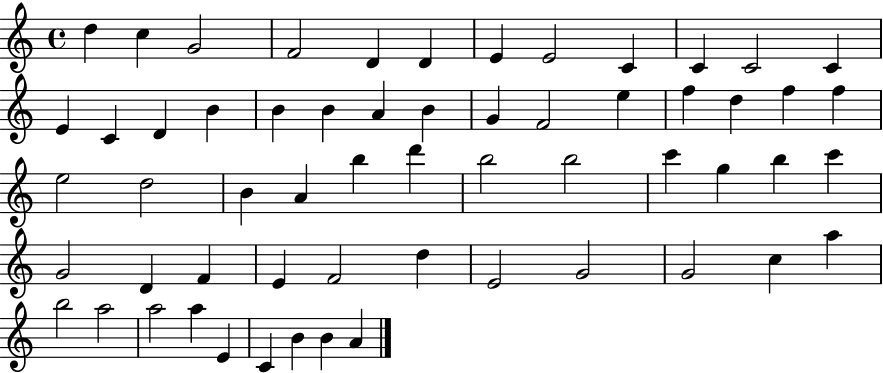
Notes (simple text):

D5/q C5/q G4/h F4/h D4/q D4/q E4/q E4/h C4/q C4/q C4/h C4/q E4/q C4/q D4/q B4/q B4/q B4/q A4/q B4/q G4/q F4/h E5/q F5/q D5/q F5/q F5/q E5/h D5/h B4/q A4/q B5/q D6/q B5/h B5/h C6/q G5/q B5/q C6/q G4/h D4/q F4/q E4/q F4/h D5/q E4/h G4/h G4/h C5/q A5/q B5/h A5/h A5/h A5/q E4/q C4/q B4/q B4/q A4/q